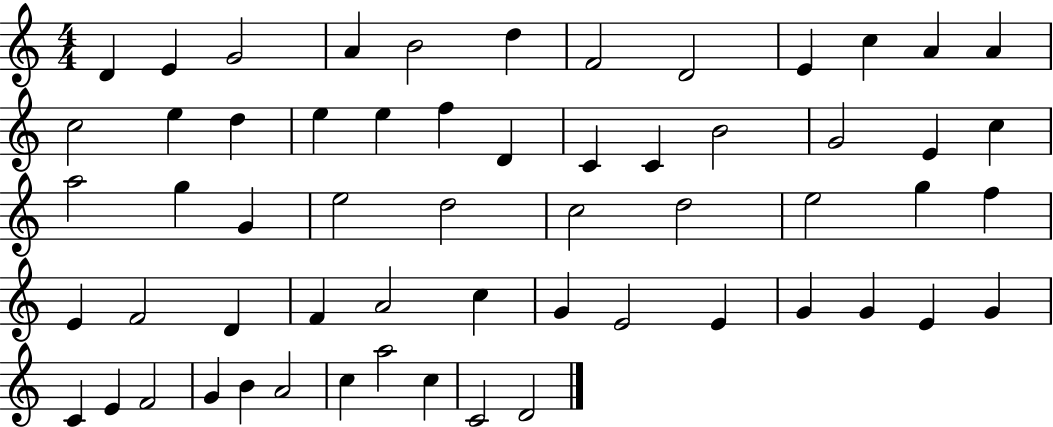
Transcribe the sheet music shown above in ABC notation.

X:1
T:
M:4/4
L:1/8
K:C
D2 E2 G4 | A2 B4 d2 | F4 D4 | E2 c2 A2 A2 |
c4 e2 d2 | e2 e2 f2 D2 | C2 C2 B4 | G4 E2 c2 |
a4 g2 G2 | e4 d4 | c4 d4 | e4 g2 f2 |
E2 F4 D2 | F2 A4 c2 | G2 E4 E2 | G2 G2 E2 G2 |
C2 E2 F4 | G2 B2 A4 | c2 a4 c2 | C4 D4 |]